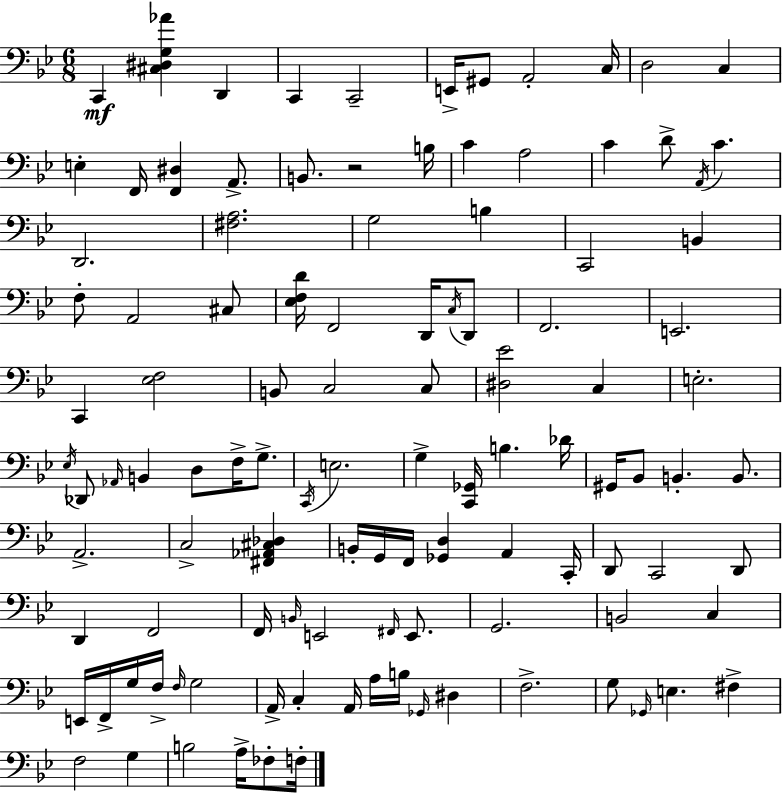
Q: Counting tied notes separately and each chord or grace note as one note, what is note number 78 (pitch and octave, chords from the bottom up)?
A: F2